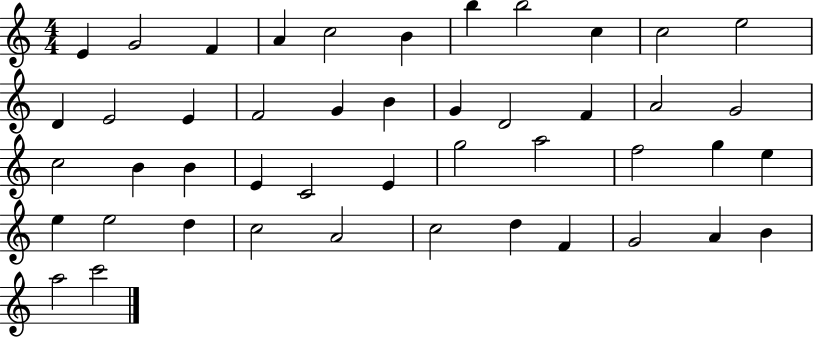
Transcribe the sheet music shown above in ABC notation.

X:1
T:
M:4/4
L:1/8
K:C
E2 G4 F2 | A2 c4 B2 | b2 b4 c2 | c4 e4 |
D2 E4 E2 | F4 G2 B2 | G2 D4 F2 | A4 G4 |
c4 B2 B2 | E2 C4 E2 | g4 a4 | f4 g2 e2 |
e2 e4 d2 | c4 A4 | c4 d2 F2 | G4 A2 B2 |
a4 c'4 |]